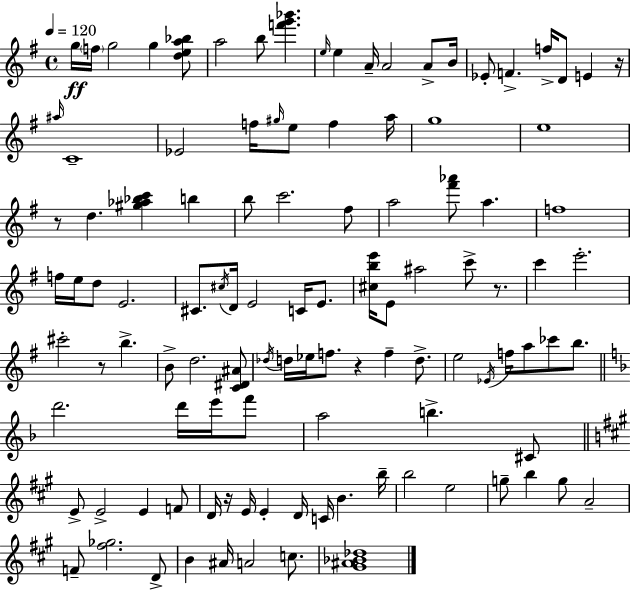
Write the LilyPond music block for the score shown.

{
  \clef treble
  \time 4/4
  \defaultTimeSignature
  \key g \major
  \tempo 4 = 120
  g''16\ff \parenthesize f''16 g''2 g''4 <d'' e'' a'' bes''>8 | a''2 b''8 <f''' g''' bes'''>4. | \grace { e''16 } e''4 a'16-- a'2 a'8-> b'16 | ees'8-. f'4.-> f''16-> d'8 e'4 r16 | \break \grace { ais''16 } c'1-- | ees'2 f''16 \grace { gis''16 } e''8 f''4 a''16 | g''1 | e''1 | \break r8 d''4. <gis'' aes'' bes'' c'''>4 b''4 | b''8 c'''2. fis''8 | a''2 <fis''' aes'''>8 a''4. | f''1 | \break f''16 e''16 d''8 e'2. | cis'8. \acciaccatura { cis''16 } d'16 e'2 c'16 e'8. | <cis'' b'' e'''>16 e'8 ais''2 c'''8-> r8. | c'''4 e'''2.-. | \break cis'''2-. r8 b''4.-> | b'8-> d''2. <c' dis' ais'>8 | \acciaccatura { des''16 } d''16 ees''16 f''8. r4 f''4-- d''8.-> | e''2 \acciaccatura { ees'16 } f''16 a''8 ces'''8 b''8. | \break \bar "||" \break \key d \minor d'''2. d'''16 e'''16 f'''8 | a''2 b''4.-> cis'8 | \bar "||" \break \key a \major e'8-> e'2-> e'4 f'8 | d'16 r16 e'16 e'4-. d'16 c'16 b'4. b''16-- | b''2 e''2 | g''8-- b''4 g''8 a'2-- | \break f'8-- <fis'' ges''>2. d'8-> | b'4 ais'16 a'2 c''8. | <gis' ais' bes' des''>1 | \bar "|."
}